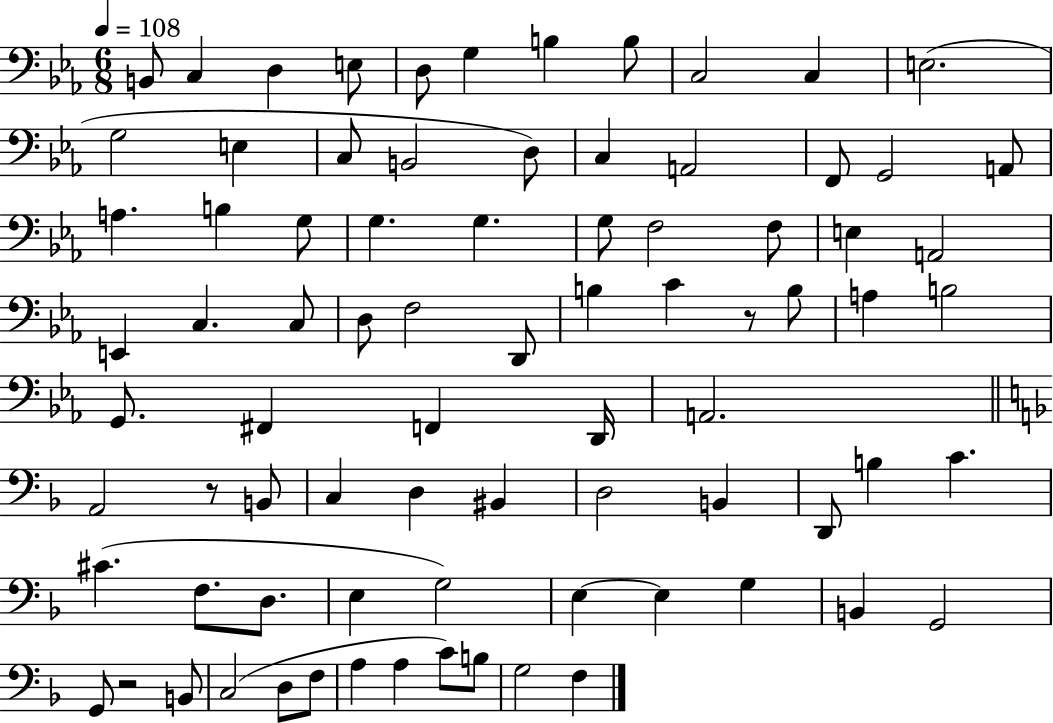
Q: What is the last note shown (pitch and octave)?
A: F3